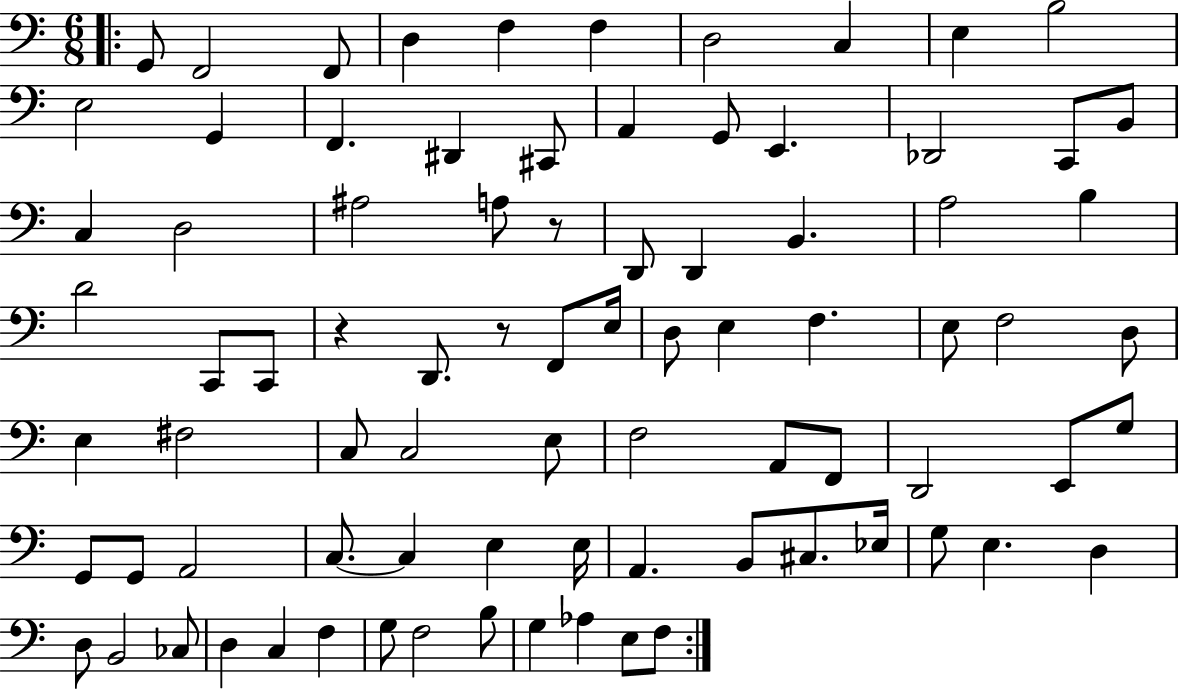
{
  \clef bass
  \numericTimeSignature
  \time 6/8
  \key c \major
  \repeat volta 2 { \bar ".|:" g,8 f,2 f,8 | d4 f4 f4 | d2 c4 | e4 b2 | \break e2 g,4 | f,4. dis,4 cis,8 | a,4 g,8 e,4. | des,2 c,8 b,8 | \break c4 d2 | ais2 a8 r8 | d,8 d,4 b,4. | a2 b4 | \break d'2 c,8 c,8 | r4 d,8. r8 f,8 e16 | d8 e4 f4. | e8 f2 d8 | \break e4 fis2 | c8 c2 e8 | f2 a,8 f,8 | d,2 e,8 g8 | \break g,8 g,8 a,2 | c8.~ c4 e4 e16 | a,4. b,8 cis8. ees16 | g8 e4. d4 | \break d8 b,2 ces8 | d4 c4 f4 | g8 f2 b8 | g4 aes4 e8 f8 | \break }
}